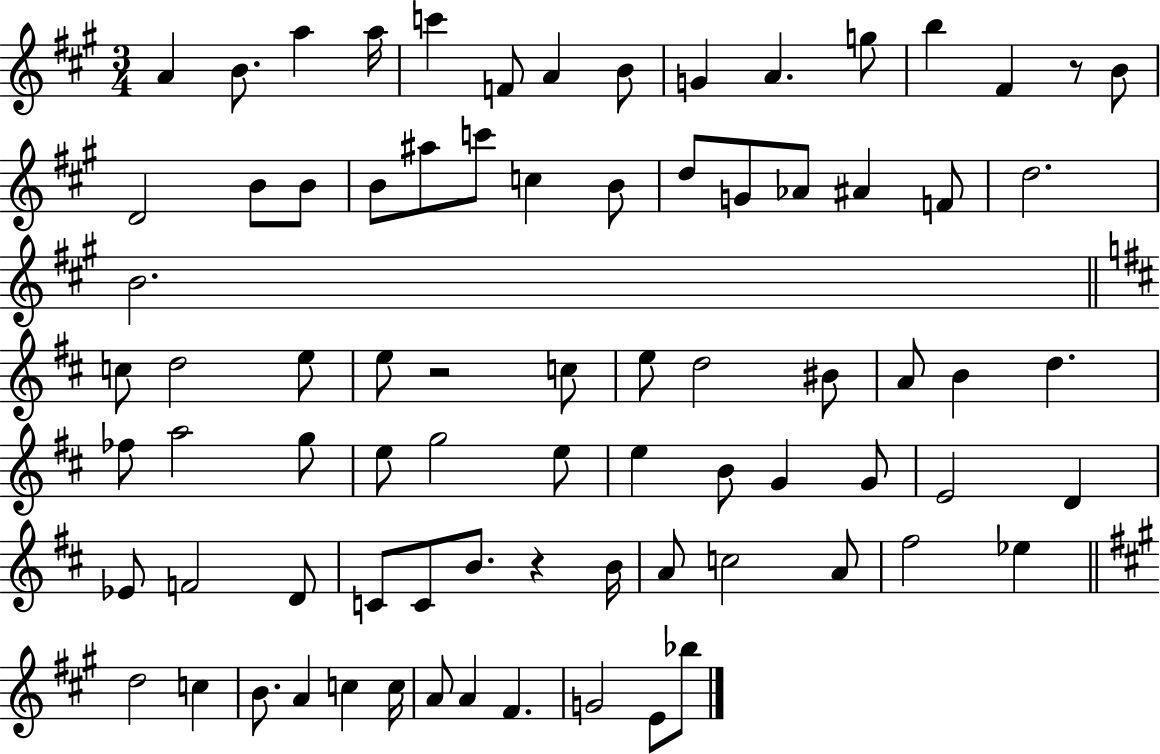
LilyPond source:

{
  \clef treble
  \numericTimeSignature
  \time 3/4
  \key a \major
  a'4 b'8. a''4 a''16 | c'''4 f'8 a'4 b'8 | g'4 a'4. g''8 | b''4 fis'4 r8 b'8 | \break d'2 b'8 b'8 | b'8 ais''8 c'''8 c''4 b'8 | d''8 g'8 aes'8 ais'4 f'8 | d''2. | \break b'2. | \bar "||" \break \key b \minor c''8 d''2 e''8 | e''8 r2 c''8 | e''8 d''2 bis'8 | a'8 b'4 d''4. | \break fes''8 a''2 g''8 | e''8 g''2 e''8 | e''4 b'8 g'4 g'8 | e'2 d'4 | \break ees'8 f'2 d'8 | c'8 c'8 b'8. r4 b'16 | a'8 c''2 a'8 | fis''2 ees''4 | \break \bar "||" \break \key a \major d''2 c''4 | b'8. a'4 c''4 c''16 | a'8 a'4 fis'4. | g'2 e'8 bes''8 | \break \bar "|."
}